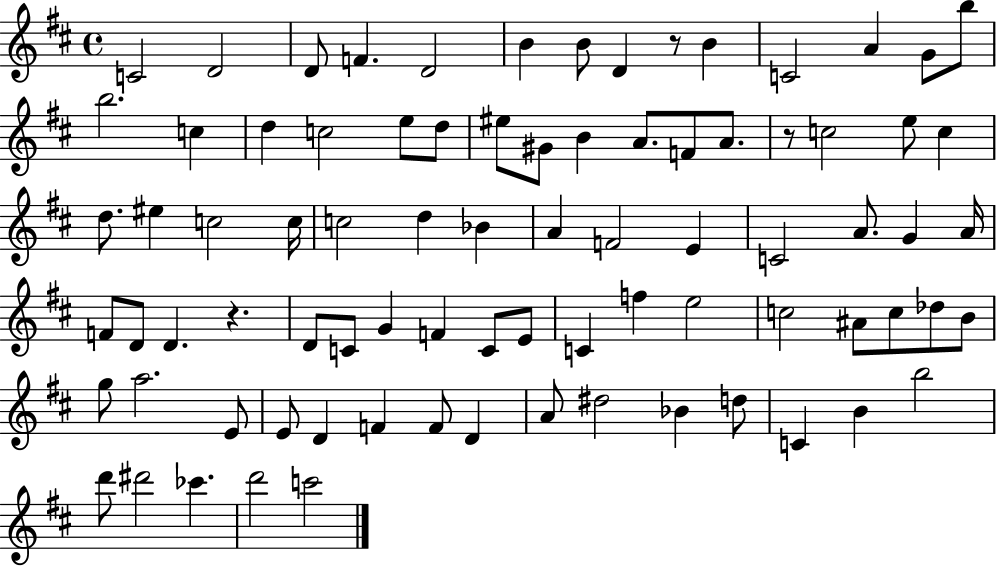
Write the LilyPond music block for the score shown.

{
  \clef treble
  \time 4/4
  \defaultTimeSignature
  \key d \major
  c'2 d'2 | d'8 f'4. d'2 | b'4 b'8 d'4 r8 b'4 | c'2 a'4 g'8 b''8 | \break b''2. c''4 | d''4 c''2 e''8 d''8 | eis''8 gis'8 b'4 a'8. f'8 a'8. | r8 c''2 e''8 c''4 | \break d''8. eis''4 c''2 c''16 | c''2 d''4 bes'4 | a'4 f'2 e'4 | c'2 a'8. g'4 a'16 | \break f'8 d'8 d'4. r4. | d'8 c'8 g'4 f'4 c'8 e'8 | c'4 f''4 e''2 | c''2 ais'8 c''8 des''8 b'8 | \break g''8 a''2. e'8 | e'8 d'4 f'4 f'8 d'4 | a'8 dis''2 bes'4 d''8 | c'4 b'4 b''2 | \break d'''8 dis'''2 ces'''4. | d'''2 c'''2 | \bar "|."
}